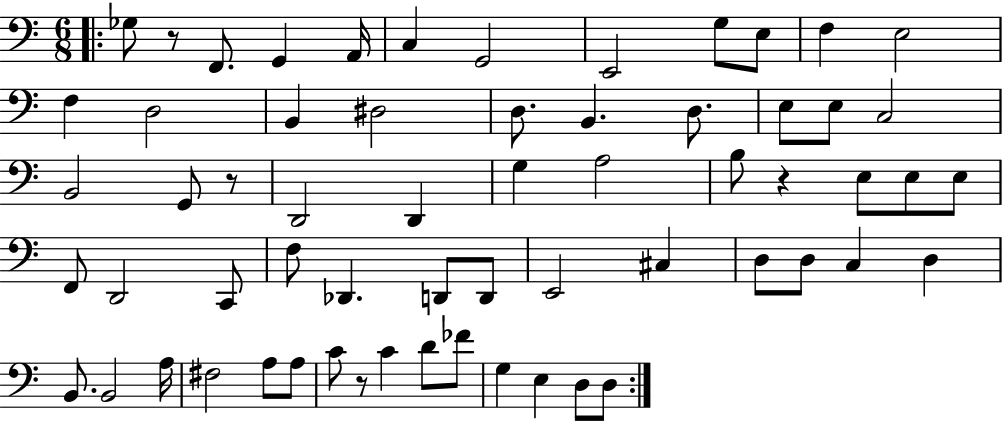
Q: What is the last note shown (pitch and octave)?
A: D3